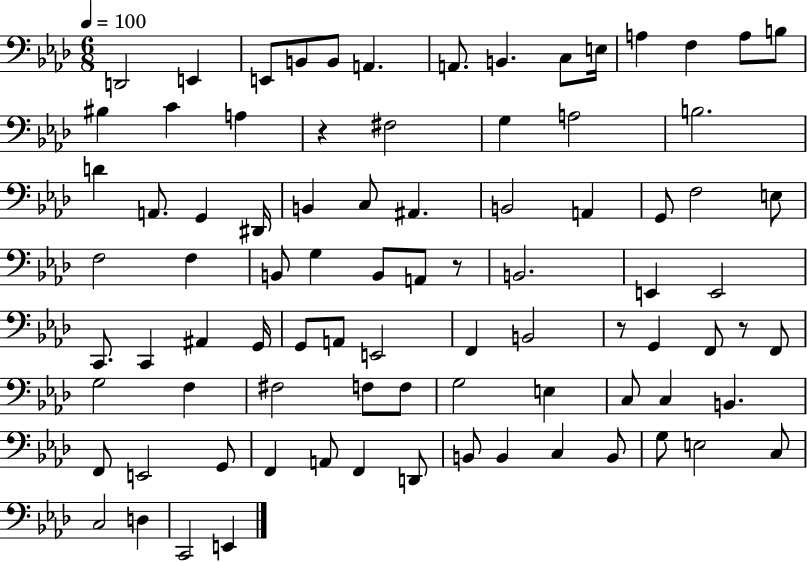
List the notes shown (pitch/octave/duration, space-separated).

D2/h E2/q E2/e B2/e B2/e A2/q. A2/e. B2/q. C3/e E3/s A3/q F3/q A3/e B3/e B#3/q C4/q A3/q R/q F#3/h G3/q A3/h B3/h. D4/q A2/e. G2/q D#2/s B2/q C3/e A#2/q. B2/h A2/q G2/e F3/h E3/e F3/h F3/q B2/e G3/q B2/e A2/e R/e B2/h. E2/q E2/h C2/e. C2/q A#2/q G2/s G2/e A2/e E2/h F2/q B2/h R/e G2/q F2/e R/e F2/e G3/h F3/q F#3/h F3/e F3/e G3/h E3/q C3/e C3/q B2/q. F2/e E2/h G2/e F2/q A2/e F2/q D2/e B2/e B2/q C3/q B2/e G3/e E3/h C3/e C3/h D3/q C2/h E2/q